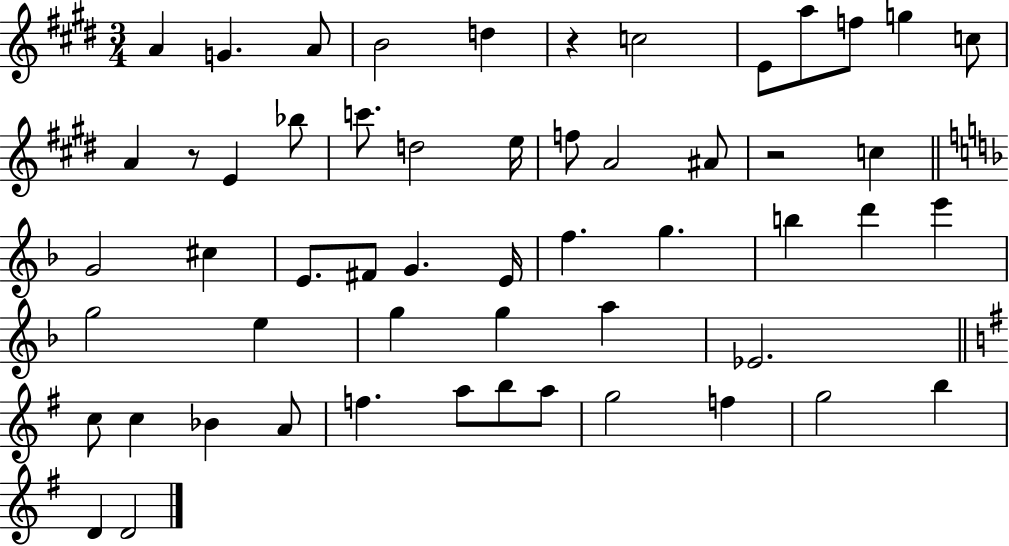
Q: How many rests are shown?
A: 3